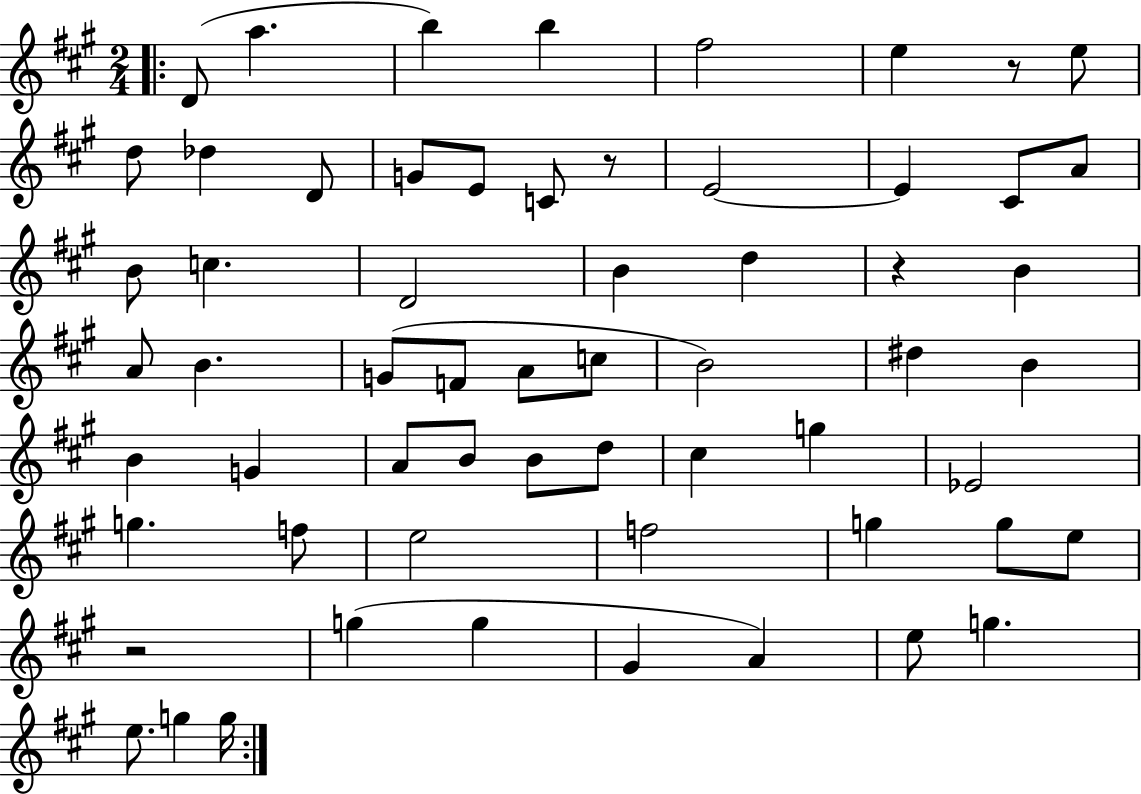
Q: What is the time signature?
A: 2/4